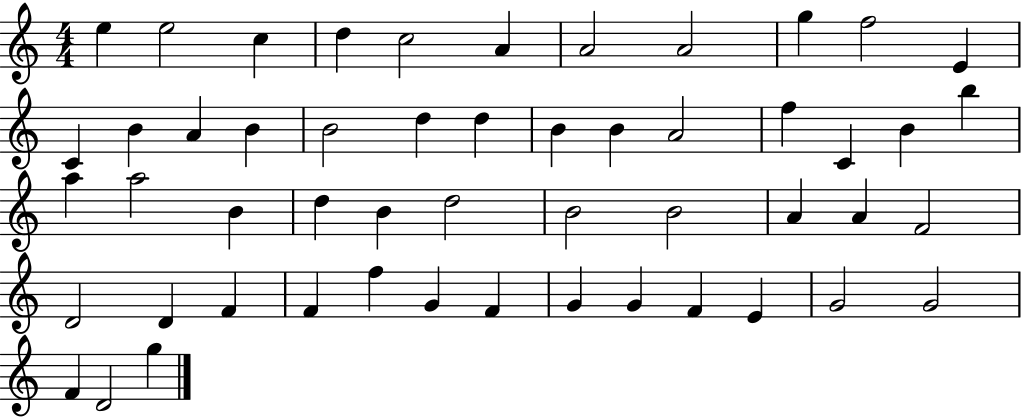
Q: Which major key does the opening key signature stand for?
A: C major